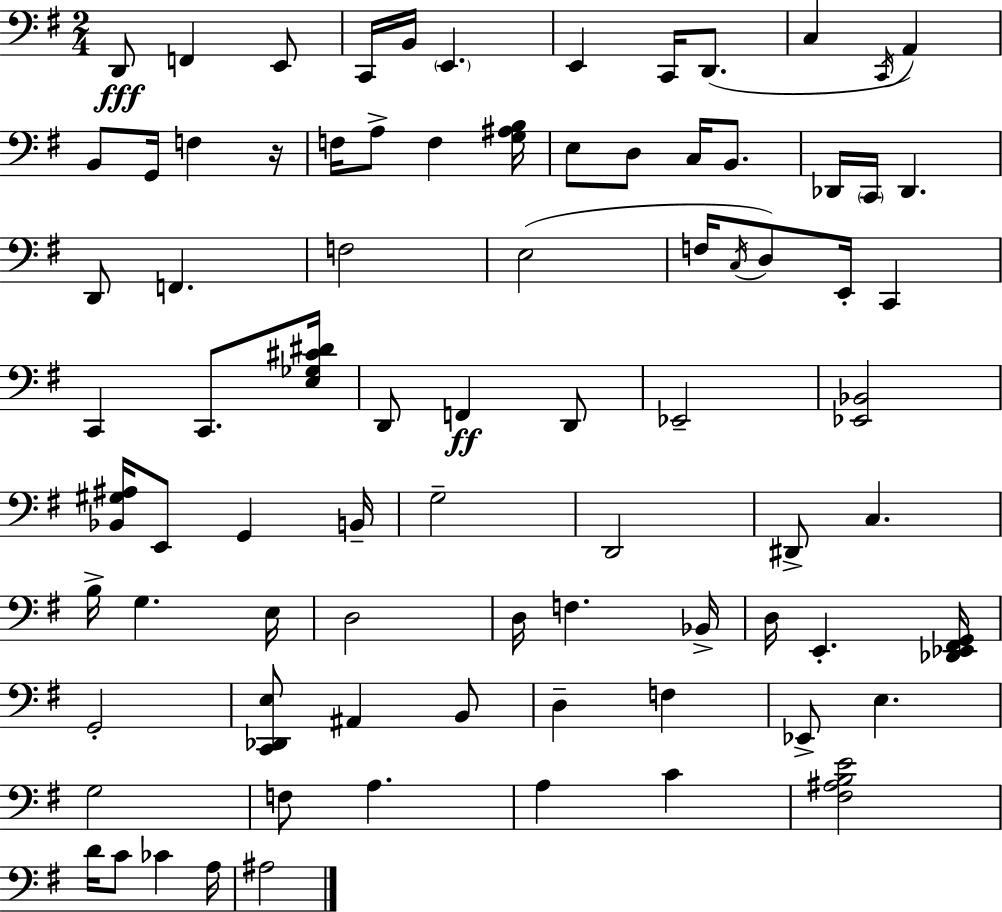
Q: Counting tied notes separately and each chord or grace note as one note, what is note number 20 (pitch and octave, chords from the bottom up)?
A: E3